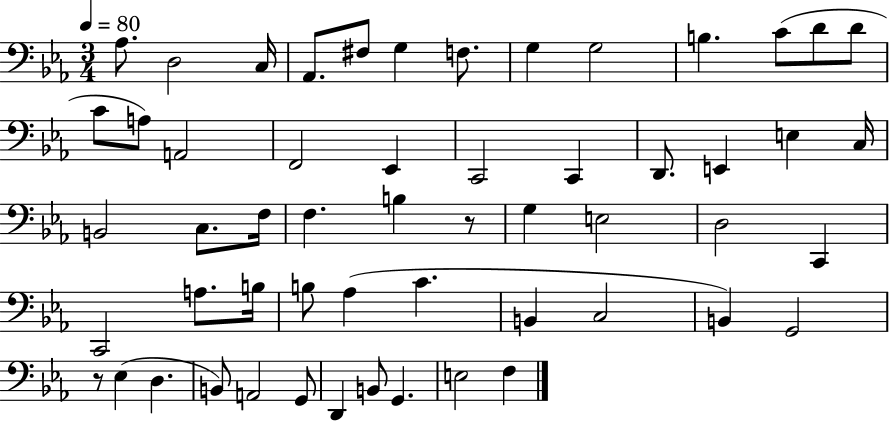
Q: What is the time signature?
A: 3/4